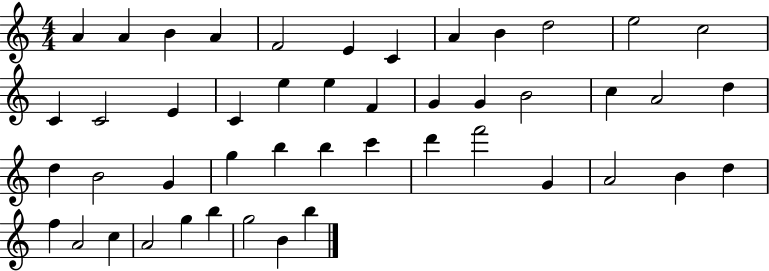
A4/q A4/q B4/q A4/q F4/h E4/q C4/q A4/q B4/q D5/h E5/h C5/h C4/q C4/h E4/q C4/q E5/q E5/q F4/q G4/q G4/q B4/h C5/q A4/h D5/q D5/q B4/h G4/q G5/q B5/q B5/q C6/q D6/q F6/h G4/q A4/h B4/q D5/q F5/q A4/h C5/q A4/h G5/q B5/q G5/h B4/q B5/q